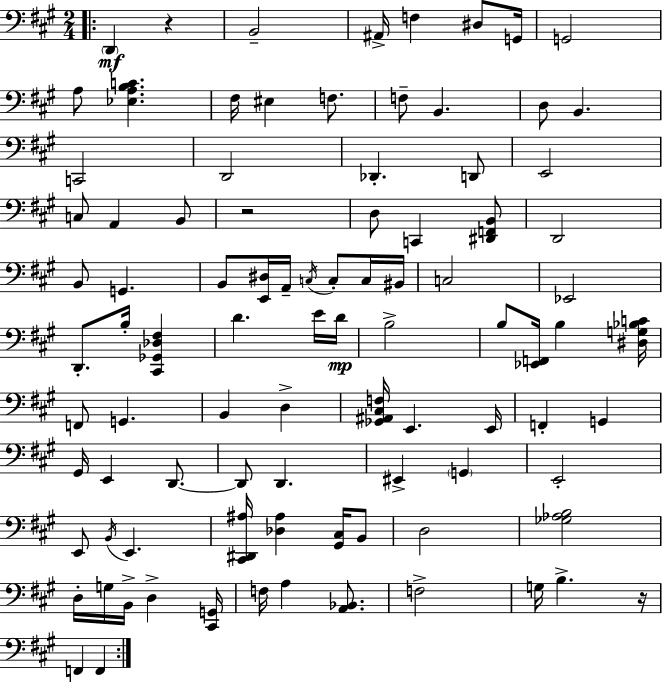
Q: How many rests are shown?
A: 3